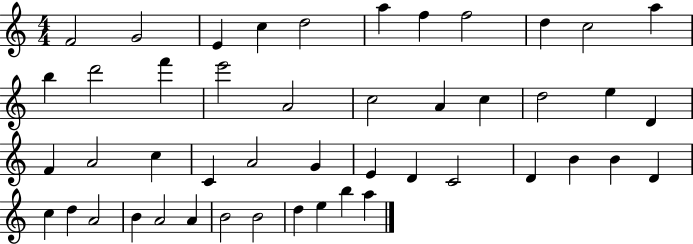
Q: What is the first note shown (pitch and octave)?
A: F4